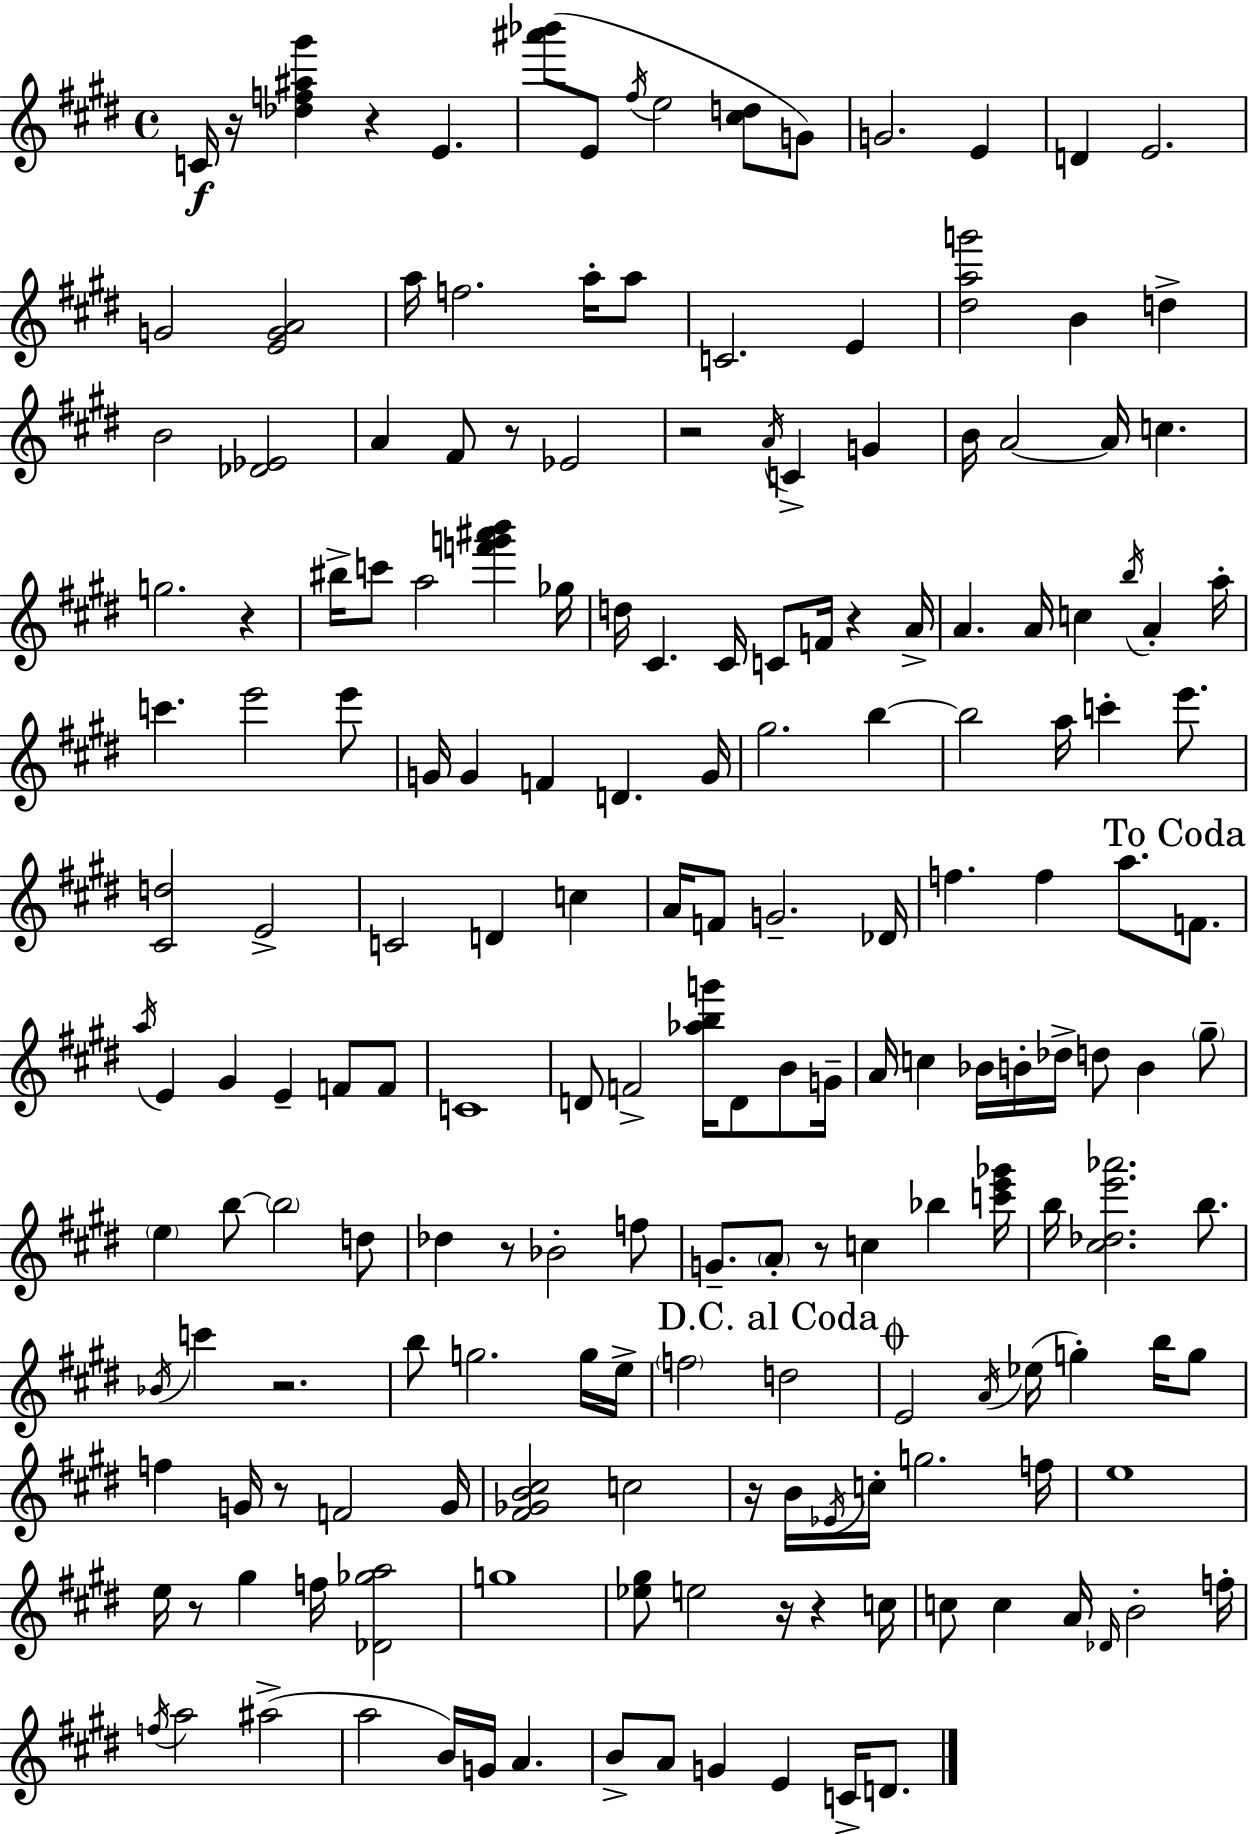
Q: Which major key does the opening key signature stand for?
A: E major